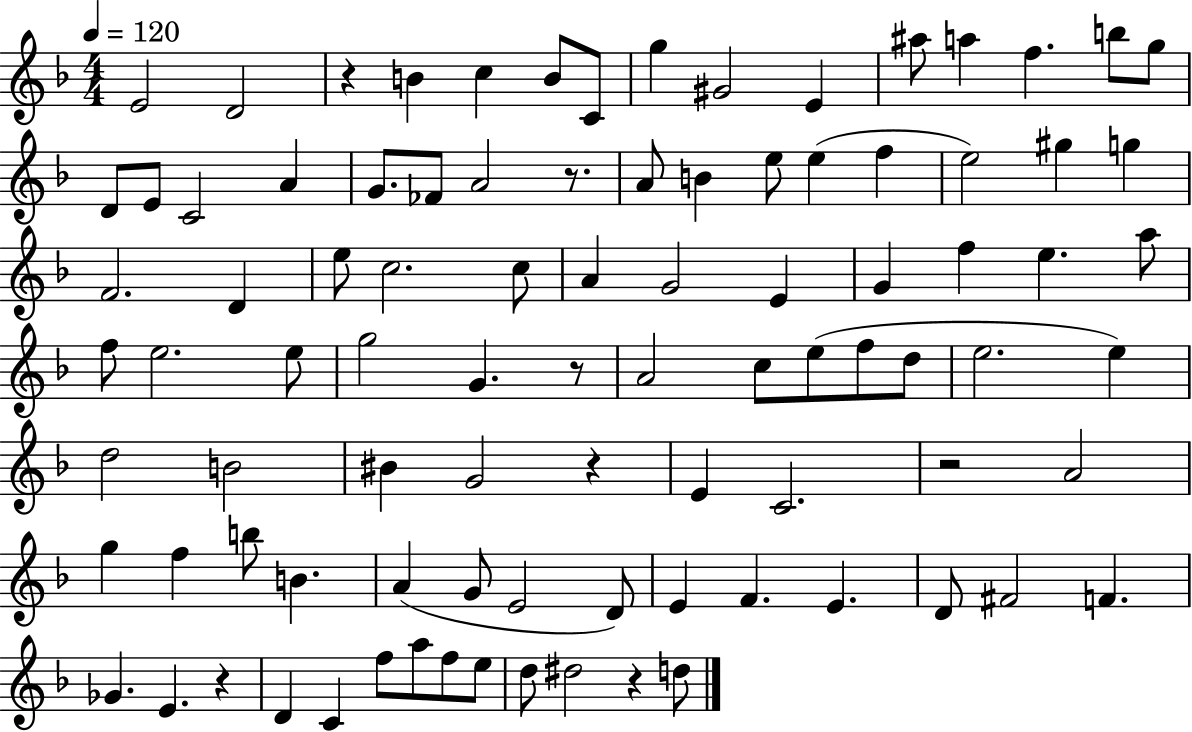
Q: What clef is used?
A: treble